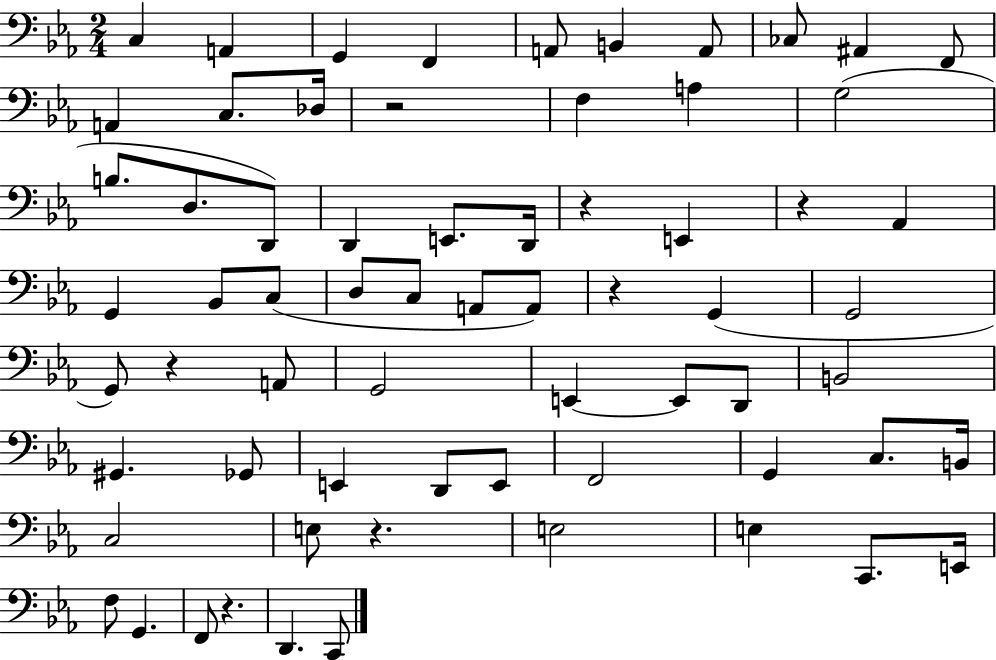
X:1
T:
M:2/4
L:1/8
K:Eb clef=bass
C,2 =A,,2 | G,,2 F,,2 | =A,, =B,,2 =A,, | _C, ^A,,2 F,, |
=A,,2 C,3/2 _D,/2 | z4 | F,2 =A,2 | (G,4 |
=B,3/2 D,3/2 D,,) | D,,2 =E,,3/2 D,,/2 | z2 =E,,2 | z2 A,,2 |
G,,2 B,, (C, | D, C, =A,, =A,,) | z2 (G,,2 | G,,4 |
G,,) z2 =A,, | G,,4 | =E,,2- =E,, D,, | =B,,4 |
^G,,3 _G,, | =E,,2 D,, =E,, | F,,4 | G,,2 C,3/2 =B,,/2 |
C,4 | =E, z3 | =E,4 | =E,2 C,,3/2 =E,,/2 |
F, G,,3 | F,, z3 | D,,3 C,, |]